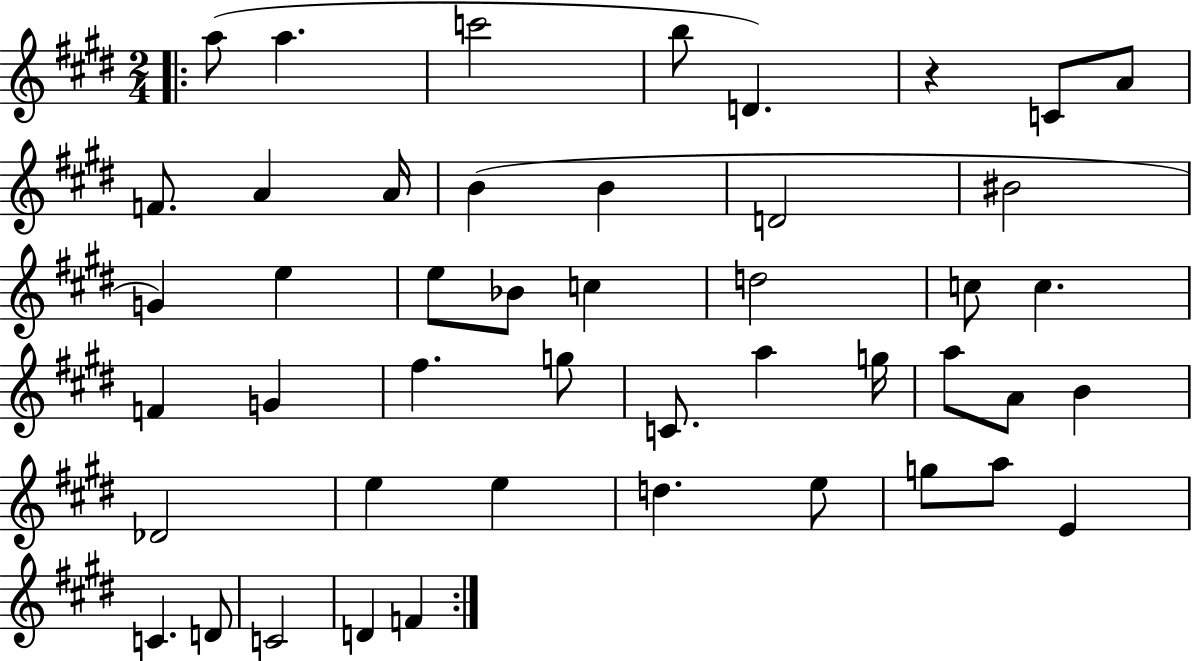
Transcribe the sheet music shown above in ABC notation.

X:1
T:
M:2/4
L:1/8
K:E
|: (a a3 | =c'4 | b =D3) | z2 =C A |
=F3/2 A2 A/2 | (B2 B2 | =D4 | ^B4 |
=G2) e2 | e _B =c2 | =d4 | =c =c3 |
=F2 =G2 | f3 =g | =C3/2 a2 =g/2 | a A B2 |
_D4 | e2 e2 | =d3 e | =g a E2 |
=C3 =D | =C4 | =D2 =F2 :|